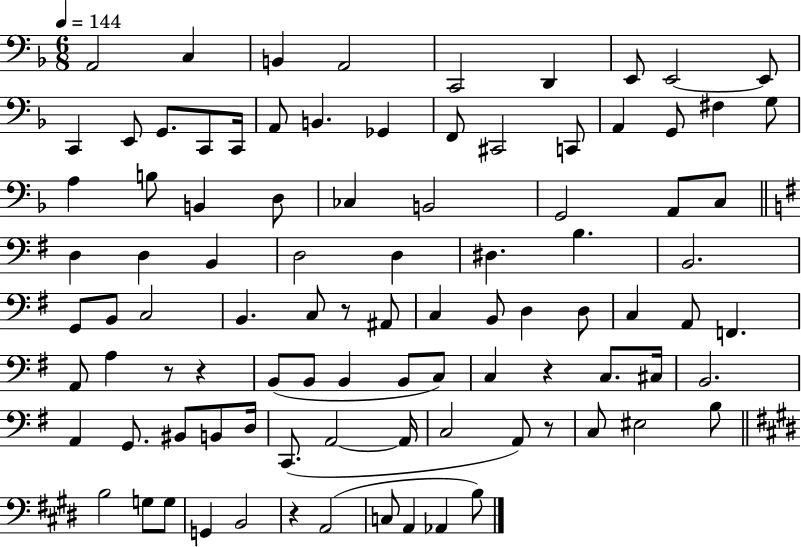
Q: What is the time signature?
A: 6/8